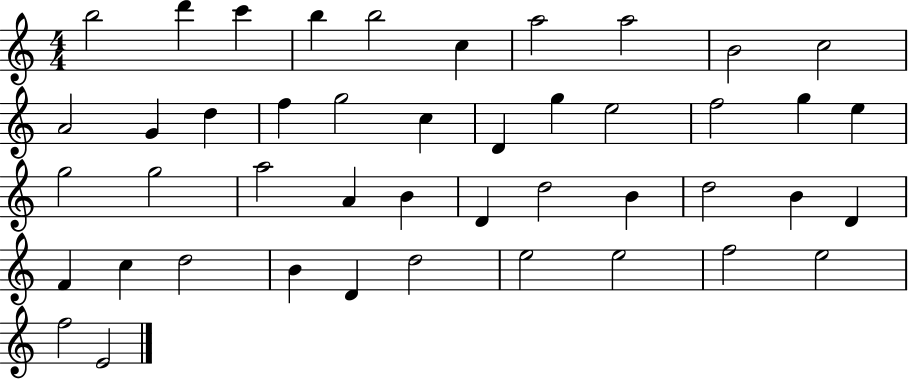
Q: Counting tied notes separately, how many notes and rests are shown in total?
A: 45